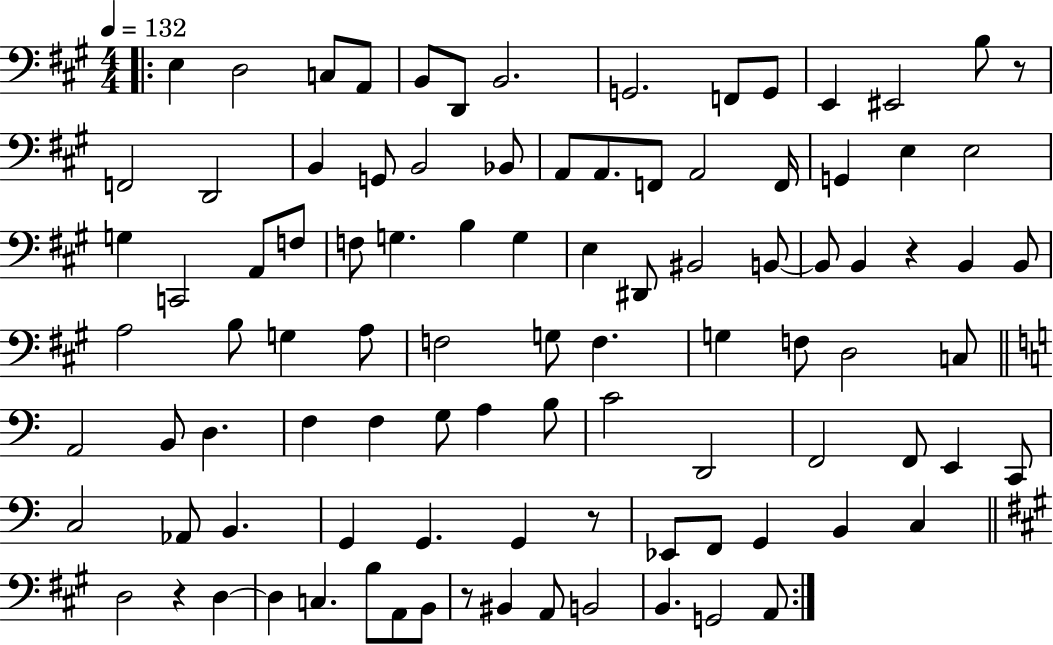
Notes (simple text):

E3/q D3/h C3/e A2/e B2/e D2/e B2/h. G2/h. F2/e G2/e E2/q E#2/h B3/e R/e F2/h D2/h B2/q G2/e B2/h Bb2/e A2/e A2/e. F2/e A2/h F2/s G2/q E3/q E3/h G3/q C2/h A2/e F3/e F3/e G3/q. B3/q G3/q E3/q D#2/e B#2/h B2/e B2/e B2/q R/q B2/q B2/e A3/h B3/e G3/q A3/e F3/h G3/e F3/q. G3/q F3/e D3/h C3/e A2/h B2/e D3/q. F3/q F3/q G3/e A3/q B3/e C4/h D2/h F2/h F2/e E2/q C2/e C3/h Ab2/e B2/q. G2/q G2/q. G2/q R/e Eb2/e F2/e G2/q B2/q C3/q D3/h R/q D3/q D3/q C3/q. B3/e A2/e B2/e R/e B#2/q A2/e B2/h B2/q. G2/h A2/e